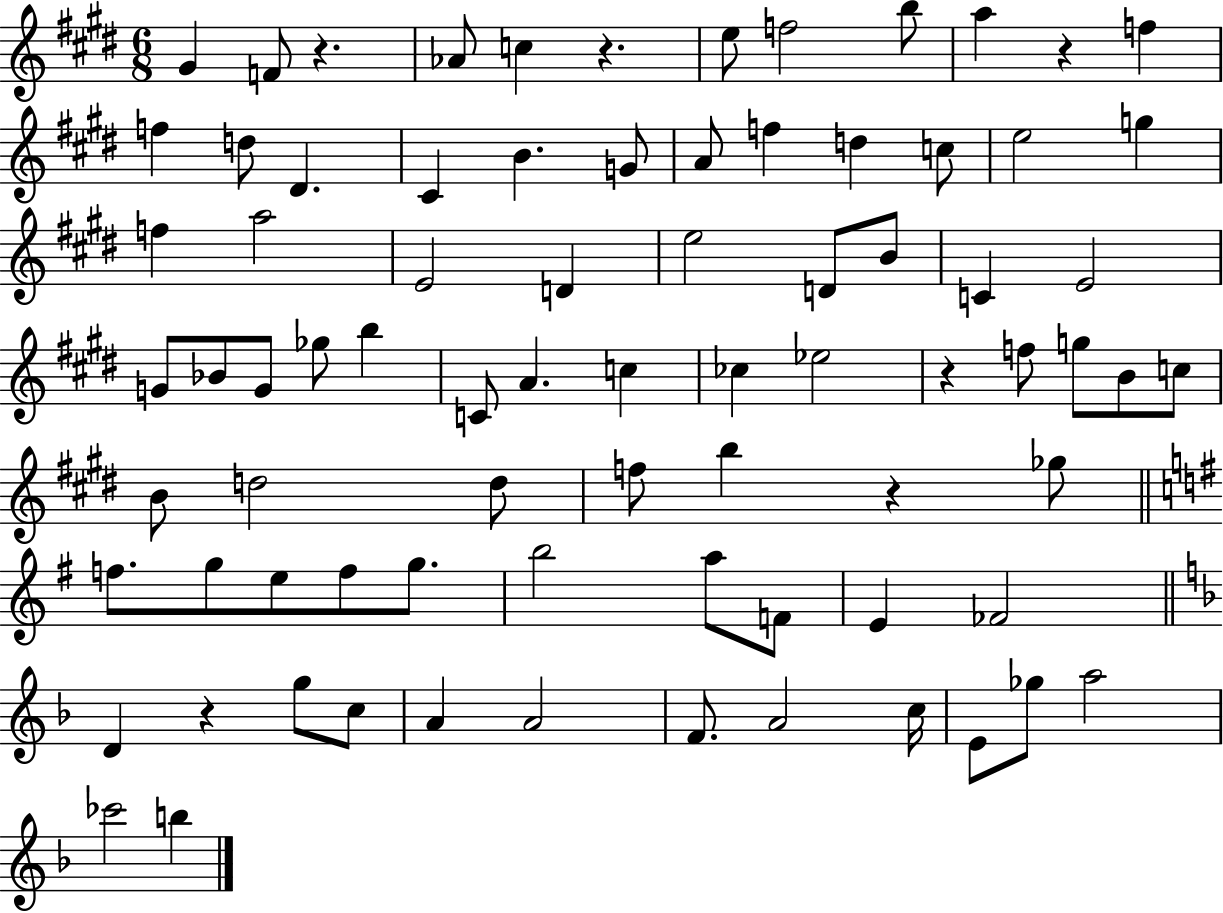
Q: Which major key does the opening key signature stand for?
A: E major